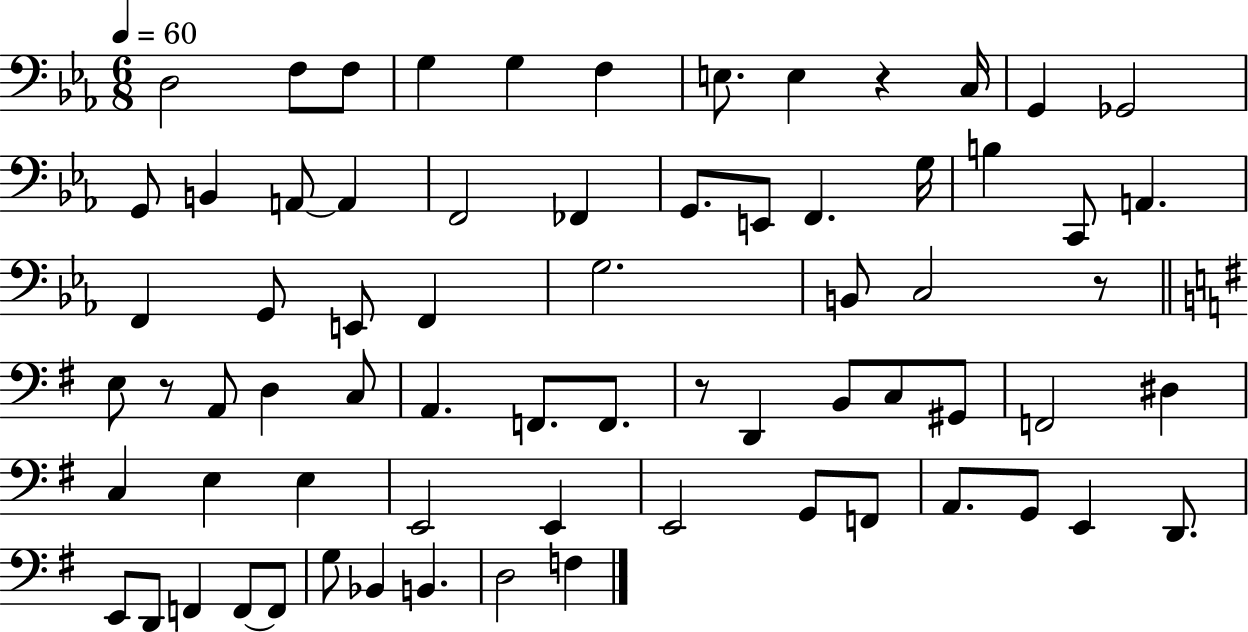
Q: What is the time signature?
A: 6/8